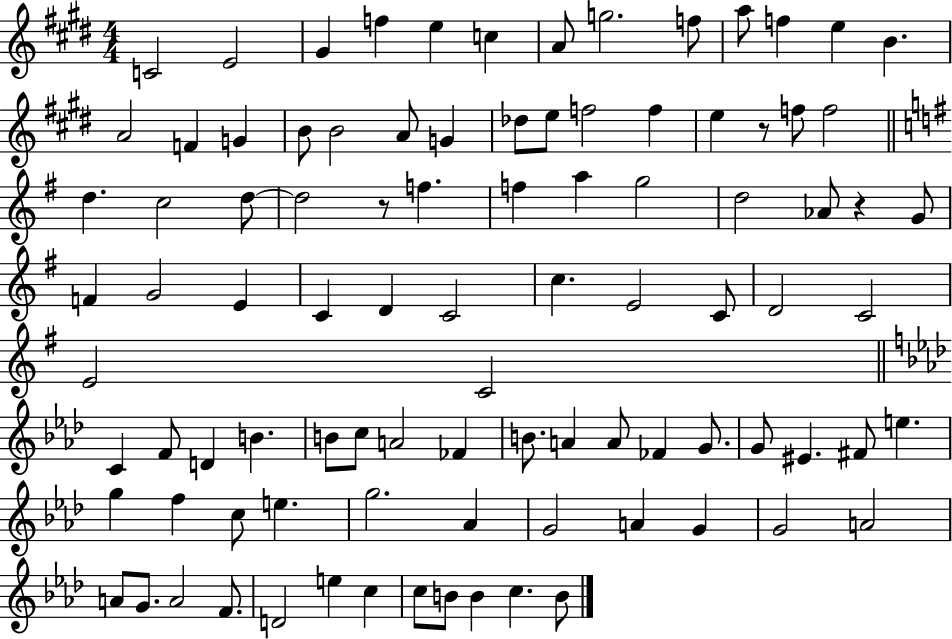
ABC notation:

X:1
T:
M:4/4
L:1/8
K:E
=C4 E4 | G2 =f2 e2 =c2 | A =g6 =f | a =f2 e2 B3 |
A4 =F2 =G2 | B B4 A =G2 | _d e =f4 =f2 | e2 z =f =f4 ||
K:Em
d3 c4 d- | d4 z =f3 | =f2 a2 g4 | d4 _A z2 G |
=F2 G4 E2 | C2 D2 C4 | c3 E4 C | D4 C4 |
E4 C4 ||
K:Fm
C2 F =D2 =B3 | =B c =A4 _F2 | =B3/2 =A2 =A _F2 G3/2 | G ^E3 ^F =e3 |
g2 f2 c =e3 | g6 A2 | G4 =A2 G2 | G4 =A4 |
=A G3/2 =A4 F3/2 | =D4 =e2 c2 | c =B =B2 c3 =B |]